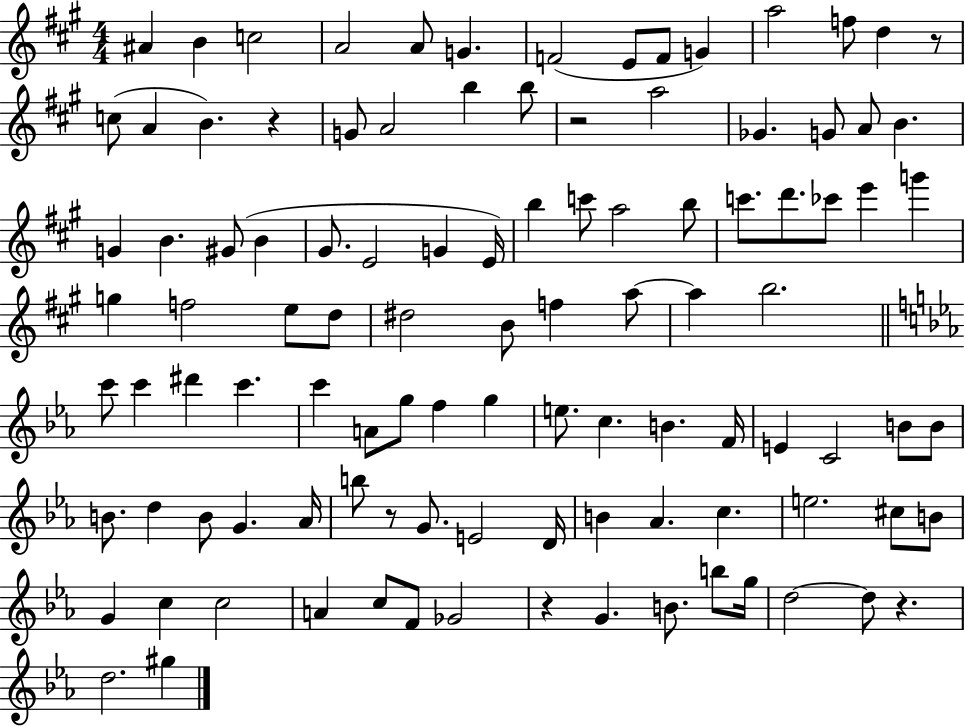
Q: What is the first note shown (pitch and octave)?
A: A#4